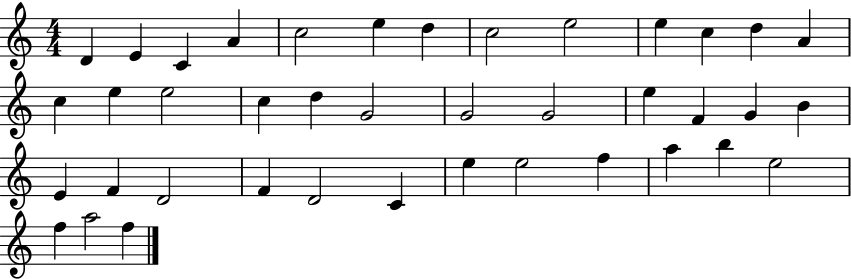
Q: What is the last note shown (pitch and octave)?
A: F5